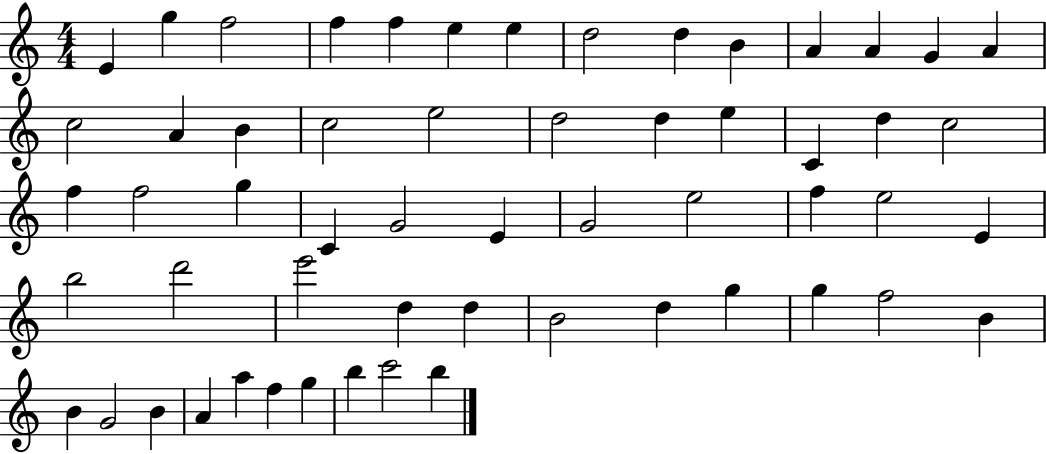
X:1
T:
M:4/4
L:1/8
K:C
E2 g2 f4 | f2 f2 e2 e2 | d4 d2 B2 | A2 A2 G2 A2 |
c4 A2 B2 | c4 e4 | d4 d2 e2 | C2 d2 c4 |
f2 f4 g2 | C2 G4 E2 | G4 e4 | f2 e4 E2 |
b4 d'4 | e'4 d2 d2 | B4 d2 g2 | g2 f4 B2 |
B2 G4 B2 | A2 a2 f2 g2 | b2 c'4 b2 |]